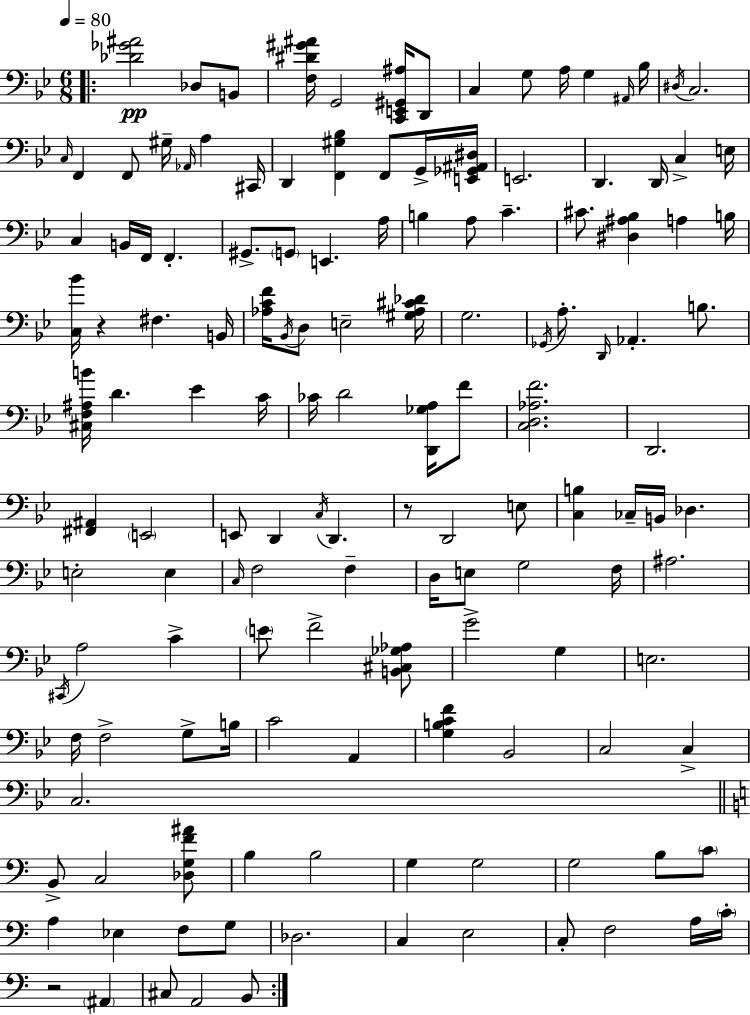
X:1
T:
M:6/8
L:1/8
Q:1/4=80
K:Gm clef=bass
|: !pp![_D_G^A]4 _D, =B,, | [F,^D^G^A]/2 =G,,4 [C,,=E,,^G,,^A,]/2 =D,, | C,2 G, A,/2 G,2 {^A,,/2} B,/2 | {/^D,/2} C,6 |
{C,/2} F,,2 F,, !tenuto!^G,/2 {_A,,/2} =A,2 ^C,,/2 | D,,2 [F,,^G,B,]2 F,, !accent!=G,,/2 [=E,,_G,,^A,,^D,]/2 | =E,,6 | D,,3 D,,/2 !accent!C,2 =E,/2 |
C,2 =B,,/2 F,,/2 .F,,3 | !accent!^G,,3/2 =G,, =E,,3 A,/2 | =B,2 A, !tenuto!C3 | ^C3/2 [^D,^A,B,]2 =A,2 =B,/2 |
[C,B]/2 z2 ^F,3 =B,,/2 | [_A,CF]/2 {/B,,/2} D, !tenuto!=E,4 [^G,_A,^C_D]/2 | G,6 | {/_G,,/2} .A,3/2 {D,,/2} ._A,,3 =B,3/2 |
[^C,F,^A,=B]/2 D3 E2 =C/2 | _C/2 D4 [D,,_G,A,]/2 F | [C,D,_A,F]6 | D,,6 |
[^F,,^A,,]2 =E,,4 | =E,, D,,2 {/C,/2} D,,3 | z D,,4 =E, | [C,=B,]2 !tenuto!_C,/2 =B,,/2 _D,3 |
.=E,4 =E,2 | {C,/2} F,4 !tenuto!F,2 | D,/2 =E, G,4 F,/2 | ^A,6 |
{/^C,,/2} A,4 !accent!=C2 | =E !accent!F4 [=B,,^C,_G,_A,] | !accent!G4 G,2 | =E,6 |
F,/2 !accent!F,4 !accent!G, =B,/2 | C4 A,,2 | [G,=B,CF]2 _B,,4 | C,4 !accent!C,2 |
C,6 ||
K:Am clef=bass
!accent!B,, C,4 [_D,G,F^A] | B,2 B,4 | G,2 G,4 | G,4 B, C |
A,2 _E,2 F, G, | _D,6 | C,2 E,4 | .C, F,4 A,/2 .C/2 |
z4 ^A,,2 | ^C, A,,4 B,, :|